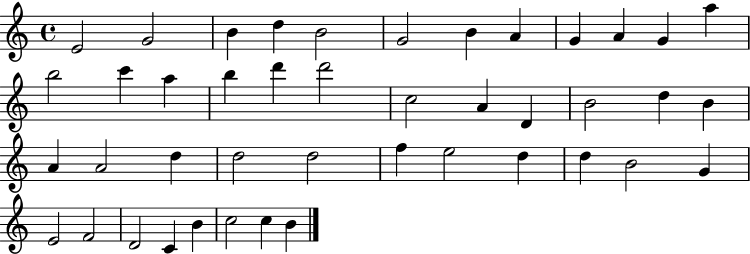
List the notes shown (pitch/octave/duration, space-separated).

E4/h G4/h B4/q D5/q B4/h G4/h B4/q A4/q G4/q A4/q G4/q A5/q B5/h C6/q A5/q B5/q D6/q D6/h C5/h A4/q D4/q B4/h D5/q B4/q A4/q A4/h D5/q D5/h D5/h F5/q E5/h D5/q D5/q B4/h G4/q E4/h F4/h D4/h C4/q B4/q C5/h C5/q B4/q